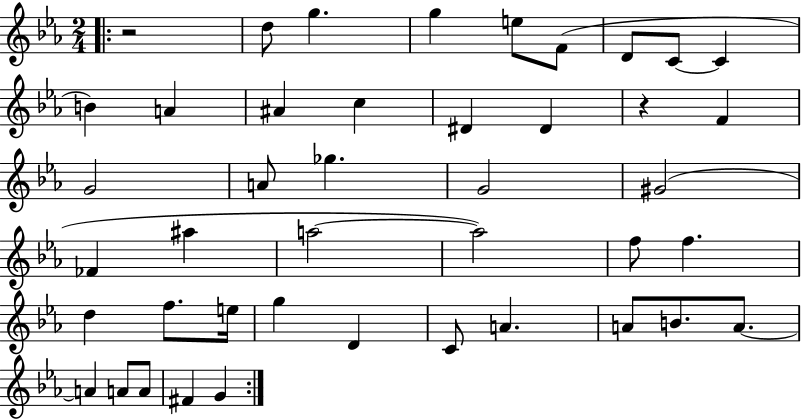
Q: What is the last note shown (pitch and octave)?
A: G4